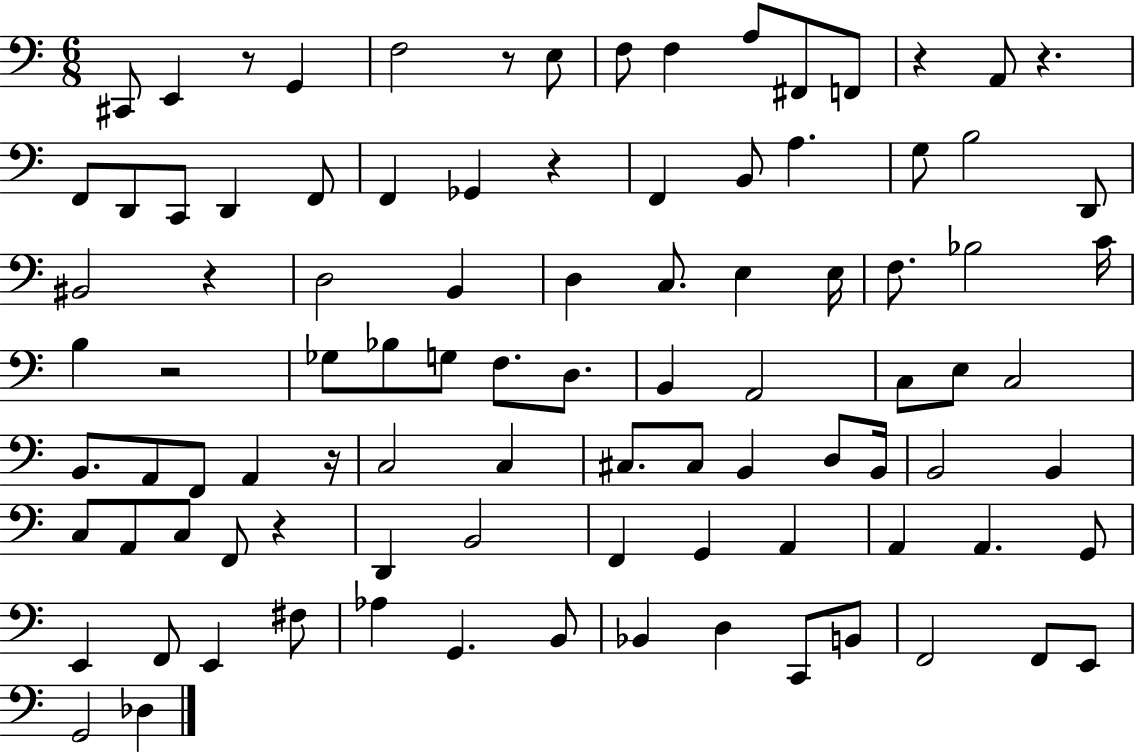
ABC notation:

X:1
T:
M:6/8
L:1/8
K:C clef=bass
^C,, E,,2 z G,,2 | F,4 z E, | F, F,2 A, ^F,, =F,, | z2 A,, z3 |
F,, D,, C,, D,,2 F,, | F,,2 _G,,2 z2 | F,,2 B,, A,3 | G, B,4 D,, |
^B,,4 z2 | D,4 B,,2 | D,2 C,3/2 E,2 E,/2 | F,3/2 _B,4 C/2 |
B,2 z4 | _G, _B, =G, F,3/2 D,3/2 | B,,2 A,,4 | C, E, C,4 |
B,,3/2 A,, F,, A,,2 z/2 | C,4 C,2 | ^C,3/2 ^C, B,,2 D, B,,/2 | B,,4 B,,2 |
C, A,, C, F,, z2 | D,,2 B,,4 | F,,2 G,,2 A,,2 | A,,2 A,,3 G,, |
E,,2 F,, E,,2 ^F, | _A,2 G,,3 B,, | _B,,2 D,2 C,, =B,, | F,,4 F,, E,, |
G,,4 _D,2 |]